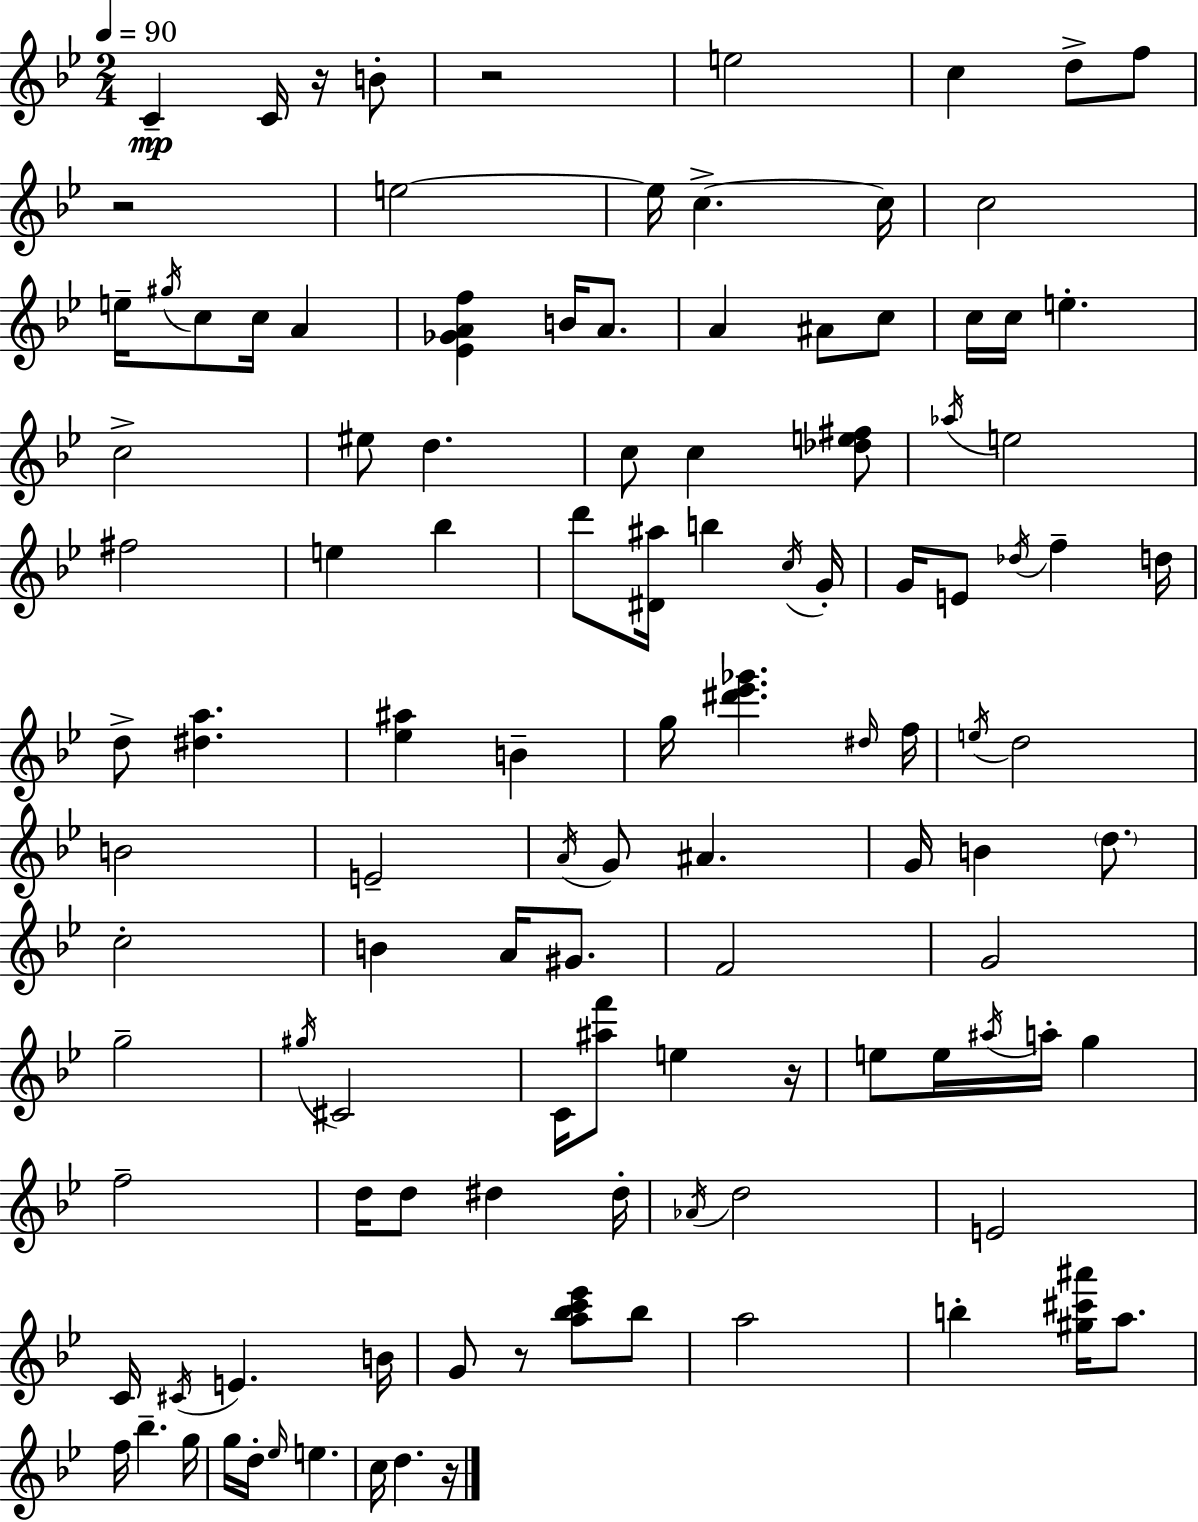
X:1
T:
M:2/4
L:1/8
Q:1/4=90
K:Bb
!mp!!tenuto!C2 C/2 z/2 .=B | z4 | =e4 | c2 !accent!d f |
z4 | =e4- | =e/2 !accent!c3- c/2 | c4 |
!tenuto!=e/2 {/^g/2} c c/2 A2 | [E_GAf]2 =B/2 A3/2 | A2 ^A c | c/2 c/2 .=e3 |
!accent!c4 | ^e d3 | c c2 [_d=e^f] | {/_a/2} =e4 |
^f4 | =e2 b2 | d' [^D^a]/2 =b2 {/c/2} .G/2 | G/2 =E {/_d/2} !tenuto!f2 =d/2 |
!accent!d [^da]3 | [e^a]2 !tenuto!=B2 | g/2 [^d'e'_g']3 {^d/2} f/2 | {/=e/2} d4 |
=B4 | !tenuto!=E4 | {/A/2} G ^A3 | G/2 =B2 d3/2 |
.c4 | =B2 A/2 ^G3/2 | F4 | G4 |
!tenuto!g4 | {/^g/2} ^C4 | C/2 [^af'] =e2 z/2 | =e =e/2 {/^a/2} .=a/2 g2 |
!tenuto!f4 | d/2 d ^d2 .^d/2 | {/_A/2} d4 | =E4 |
C/2 {/^C/2} =E3 =B/2 | G z [abc'e'] b | a4 | .=b2 [^g^c'^a']/2 =a3/2 |
f/2 !tenuto!b3 g/2 | g/2 .d/2 {e/2} =e3 | c/2 d3 z/2 |]